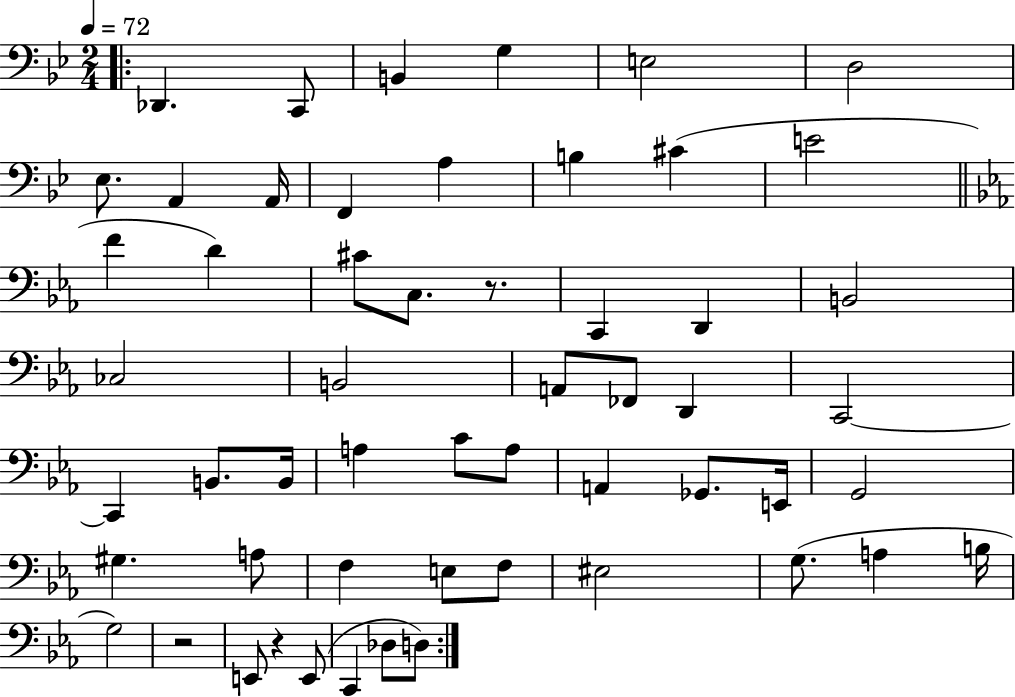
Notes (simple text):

Db2/q. C2/e B2/q G3/q E3/h D3/h Eb3/e. A2/q A2/s F2/q A3/q B3/q C#4/q E4/h F4/q D4/q C#4/e C3/e. R/e. C2/q D2/q B2/h Cb3/h B2/h A2/e Fb2/e D2/q C2/h C2/q B2/e. B2/s A3/q C4/e A3/e A2/q Gb2/e. E2/s G2/h G#3/q. A3/e F3/q E3/e F3/e E#3/h G3/e. A3/q B3/s G3/h R/h E2/e R/q E2/e C2/q Db3/e D3/e